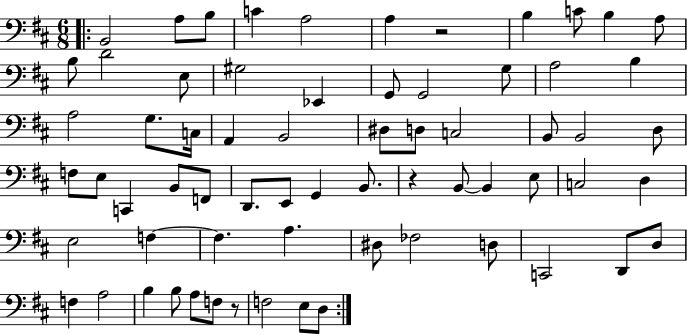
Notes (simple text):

B2/h A3/e B3/e C4/q A3/h A3/q R/h B3/q C4/e B3/q A3/e B3/e D4/h E3/e G#3/h Eb2/q G2/e G2/h G3/e A3/h B3/q A3/h G3/e. C3/s A2/q B2/h D#3/e D3/e C3/h B2/e B2/h D3/e F3/e E3/e C2/q B2/e F2/e D2/e. E2/e G2/q B2/e. R/q B2/e B2/q E3/e C3/h D3/q E3/h F3/q F3/q. A3/q. D#3/e Fb3/h D3/e C2/h D2/e D3/e F3/q A3/h B3/q B3/e A3/e F3/e R/e F3/h E3/e D3/e